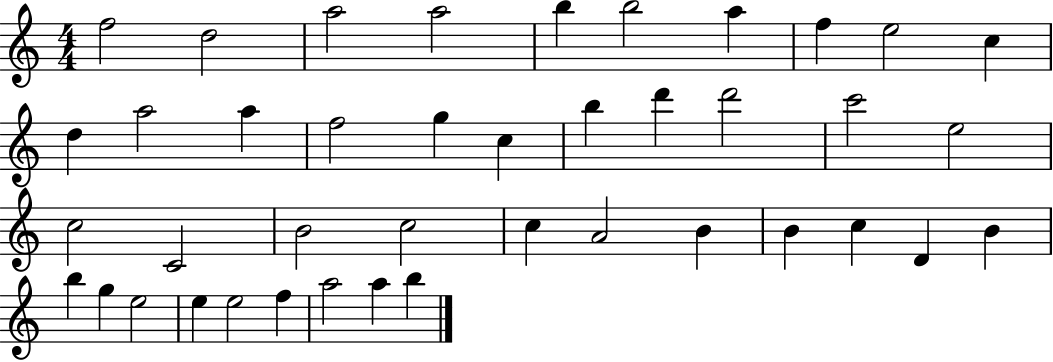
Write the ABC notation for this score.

X:1
T:
M:4/4
L:1/8
K:C
f4 d4 | a4 a4 | b2 b4 a2 | f2 e4 c2 |
d2 a4 a2 | f4 g2 c2 | b2 d'2 d'4 | c'4 e4 |
c4 C4 | B4 c4 | c2 A4 B2 | B2 c2 D2 B2 |
b2 g2 e4 | e2 e4 f2 | a4 a2 b2 |]